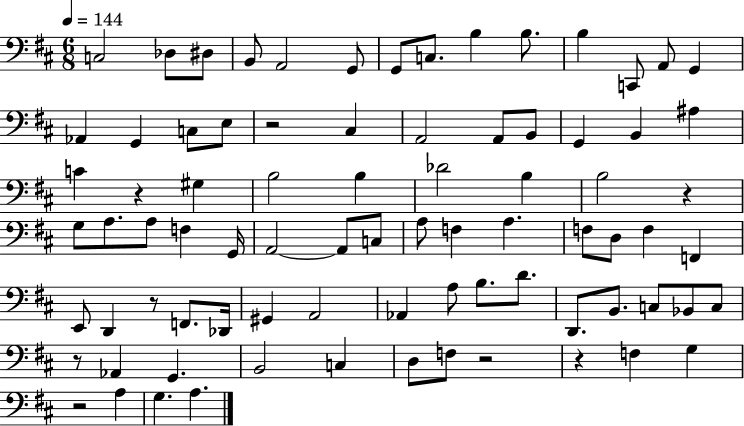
C3/h Db3/e D#3/e B2/e A2/h G2/e G2/e C3/e. B3/q B3/e. B3/q C2/e A2/e G2/q Ab2/q G2/q C3/e E3/e R/h C#3/q A2/h A2/e B2/e G2/q B2/q A#3/q C4/q R/q G#3/q B3/h B3/q Db4/h B3/q B3/h R/q G3/e A3/e. A3/e F3/q G2/s A2/h A2/e C3/e A3/e F3/q A3/q. F3/e D3/e F3/q F2/q E2/e D2/q R/e F2/e. Db2/s G#2/q A2/h Ab2/q A3/e B3/e. D4/e. D2/e. B2/e. C3/e Bb2/e C3/e R/e Ab2/q G2/q. B2/h C3/q D3/e F3/e R/h R/q F3/q G3/q R/h A3/q G3/q. A3/q.